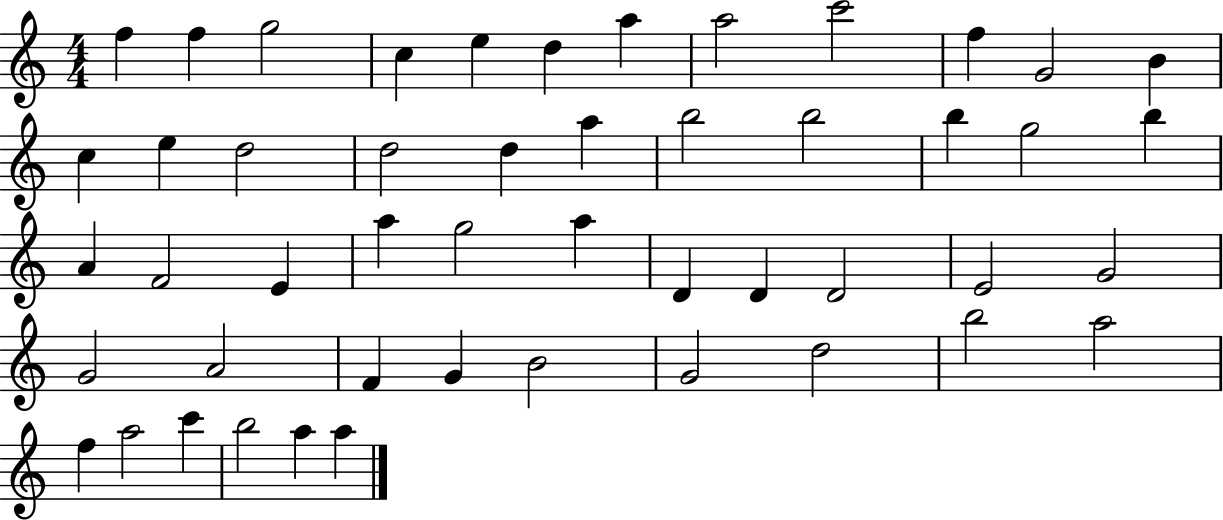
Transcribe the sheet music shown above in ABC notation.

X:1
T:
M:4/4
L:1/8
K:C
f2 f2 g4 | c2 e2 d2 a2 | a4 c'4 | f2 G4 B2 |
c2 e2 d4 | d4 d2 a2 | b4 b4 | b2 g4 b2 |
A2 F4 E2 | a2 g4 a2 | D2 D2 D4 | E4 G4 |
G4 A4 | F2 G2 B4 | G4 d4 | b4 a4 |
f2 a4 c'2 | b4 a2 a2 |]